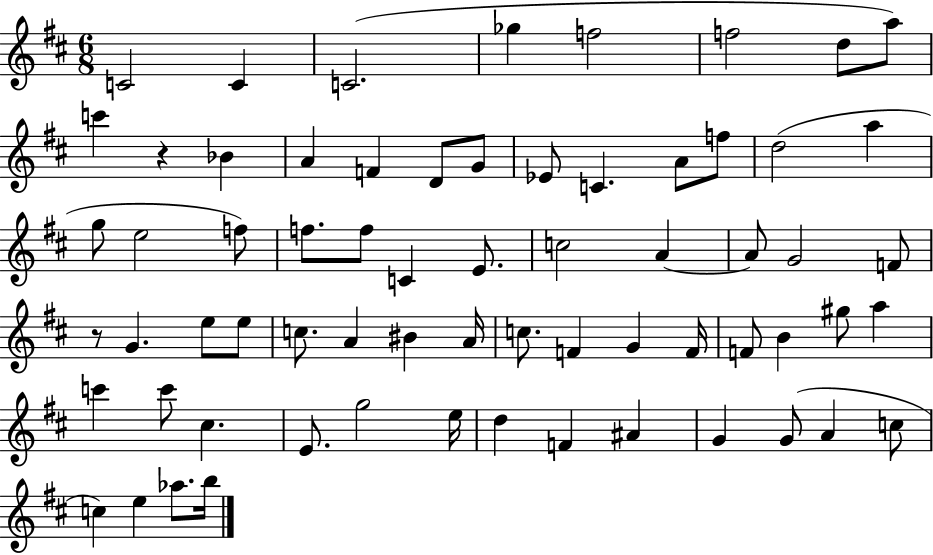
X:1
T:
M:6/8
L:1/8
K:D
=C4 =C2 | (=C6 | _g2 =f4 | =f4 d a) |
=c'2 z2 _B2 | A2 =F2 D G | _E =C3 A =f | (d4 a2 |
g e4 =f) | =f3/2 =f =C2 E3/2 | =c4 A2- | A G4 =F |
z G3 e e | =c3/2 A2 ^B2 A/2 | =c3/2 =F2 G2 =F/2 | =F B2 ^g a2 |
=c'2 =c' ^c3 | E3/2 g4 e/2 | d2 =F2 ^A2 | G2 (G A2 =c |
=c2) e2 _a3/2 b/2 |]